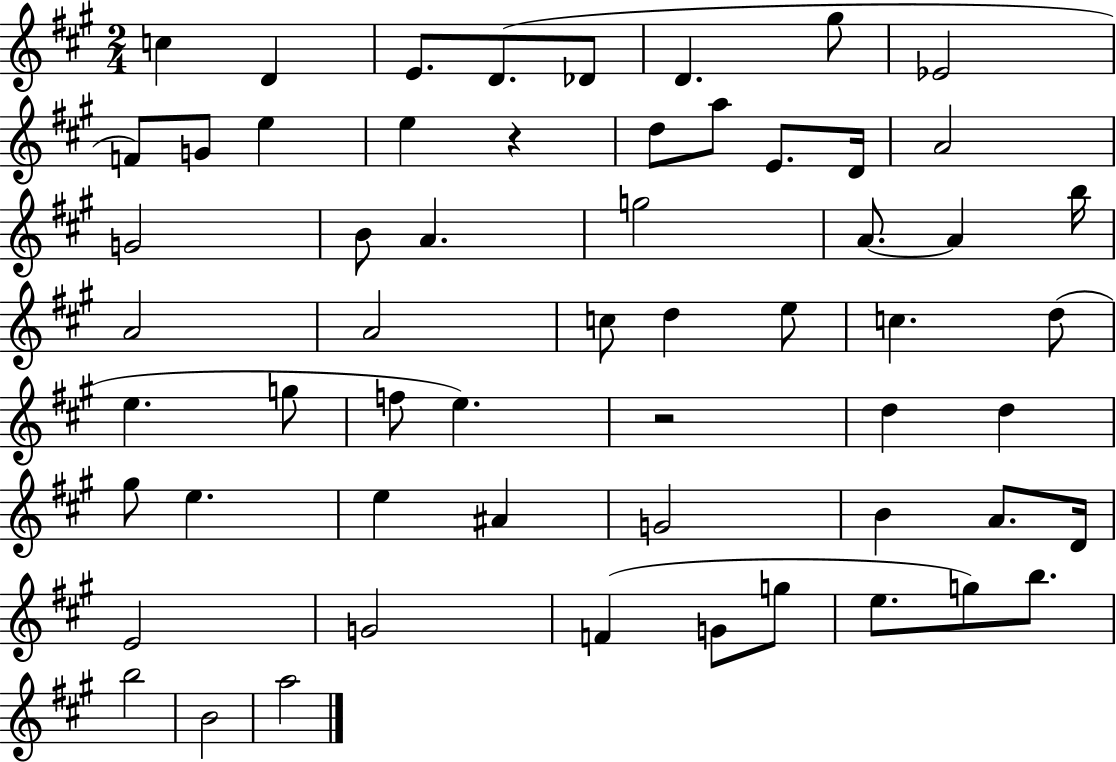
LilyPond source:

{
  \clef treble
  \numericTimeSignature
  \time 2/4
  \key a \major
  c''4 d'4 | e'8. d'8.( des'8 | d'4. gis''8 | ees'2 | \break f'8) g'8 e''4 | e''4 r4 | d''8 a''8 e'8. d'16 | a'2 | \break g'2 | b'8 a'4. | g''2 | a'8.~ a'4 b''16 | \break a'2 | a'2 | c''8 d''4 e''8 | c''4. d''8( | \break e''4. g''8 | f''8 e''4.) | r2 | d''4 d''4 | \break gis''8 e''4. | e''4 ais'4 | g'2 | b'4 a'8. d'16 | \break e'2 | g'2 | f'4( g'8 g''8 | e''8. g''8) b''8. | \break b''2 | b'2 | a''2 | \bar "|."
}